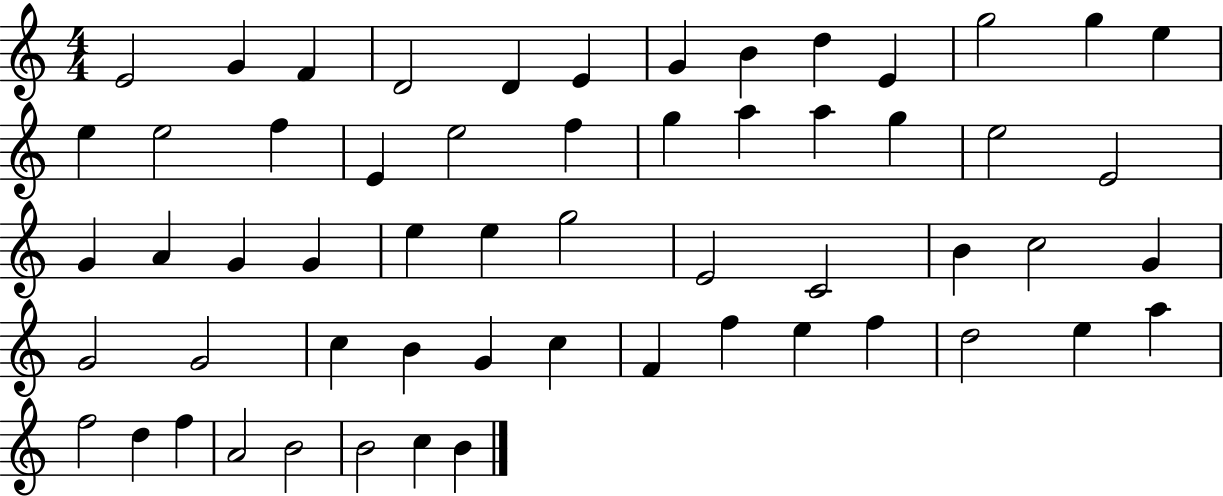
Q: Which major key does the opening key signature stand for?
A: C major